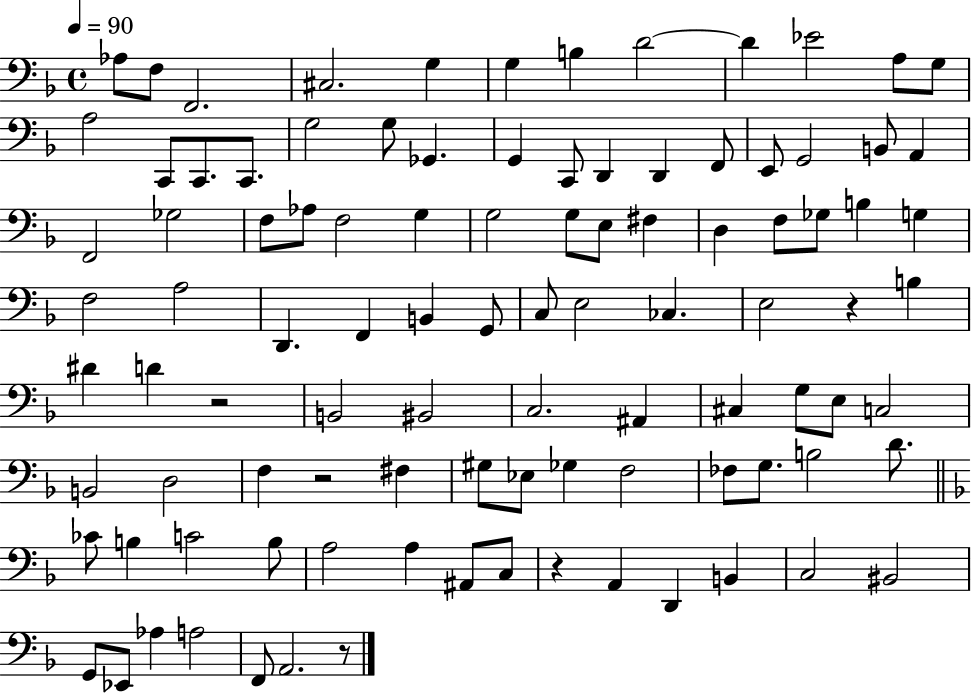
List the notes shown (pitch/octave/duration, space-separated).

Ab3/e F3/e F2/h. C#3/h. G3/q G3/q B3/q D4/h D4/q Eb4/h A3/e G3/e A3/h C2/e C2/e. C2/e. G3/h G3/e Gb2/q. G2/q C2/e D2/q D2/q F2/e E2/e G2/h B2/e A2/q F2/h Gb3/h F3/e Ab3/e F3/h G3/q G3/h G3/e E3/e F#3/q D3/q F3/e Gb3/e B3/q G3/q F3/h A3/h D2/q. F2/q B2/q G2/e C3/e E3/h Cb3/q. E3/h R/q B3/q D#4/q D4/q R/h B2/h B#2/h C3/h. A#2/q C#3/q G3/e E3/e C3/h B2/h D3/h F3/q R/h F#3/q G#3/e Eb3/e Gb3/q F3/h Fb3/e G3/e. B3/h D4/e. Cb4/e B3/q C4/h B3/e A3/h A3/q A#2/e C3/e R/q A2/q D2/q B2/q C3/h B#2/h G2/e Eb2/e Ab3/q A3/h F2/e A2/h. R/e